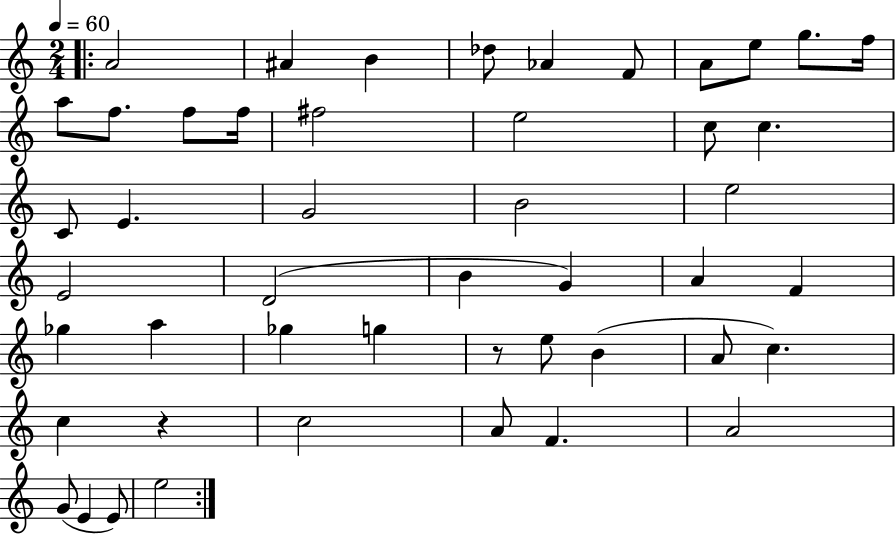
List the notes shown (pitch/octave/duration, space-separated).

A4/h A#4/q B4/q Db5/e Ab4/q F4/e A4/e E5/e G5/e. F5/s A5/e F5/e. F5/e F5/s F#5/h E5/h C5/e C5/q. C4/e E4/q. G4/h B4/h E5/h E4/h D4/h B4/q G4/q A4/q F4/q Gb5/q A5/q Gb5/q G5/q R/e E5/e B4/q A4/e C5/q. C5/q R/q C5/h A4/e F4/q. A4/h G4/e E4/q E4/e E5/h